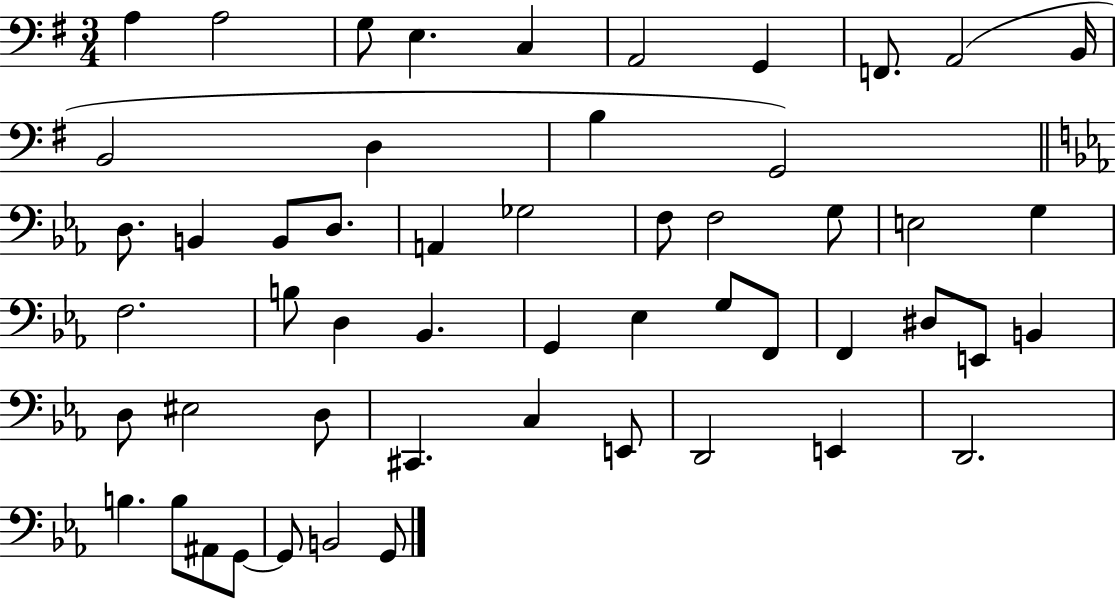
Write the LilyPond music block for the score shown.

{
  \clef bass
  \numericTimeSignature
  \time 3/4
  \key g \major
  a4 a2 | g8 e4. c4 | a,2 g,4 | f,8. a,2( b,16 | \break b,2 d4 | b4 g,2) | \bar "||" \break \key ees \major d8. b,4 b,8 d8. | a,4 ges2 | f8 f2 g8 | e2 g4 | \break f2. | b8 d4 bes,4. | g,4 ees4 g8 f,8 | f,4 dis8 e,8 b,4 | \break d8 eis2 d8 | cis,4. c4 e,8 | d,2 e,4 | d,2. | \break b4. b8 ais,8 g,8~ | g,8 b,2 g,8 | \bar "|."
}